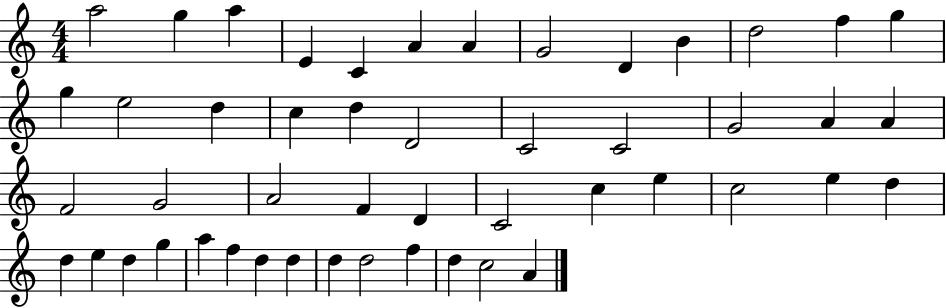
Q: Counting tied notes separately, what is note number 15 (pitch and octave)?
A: E5